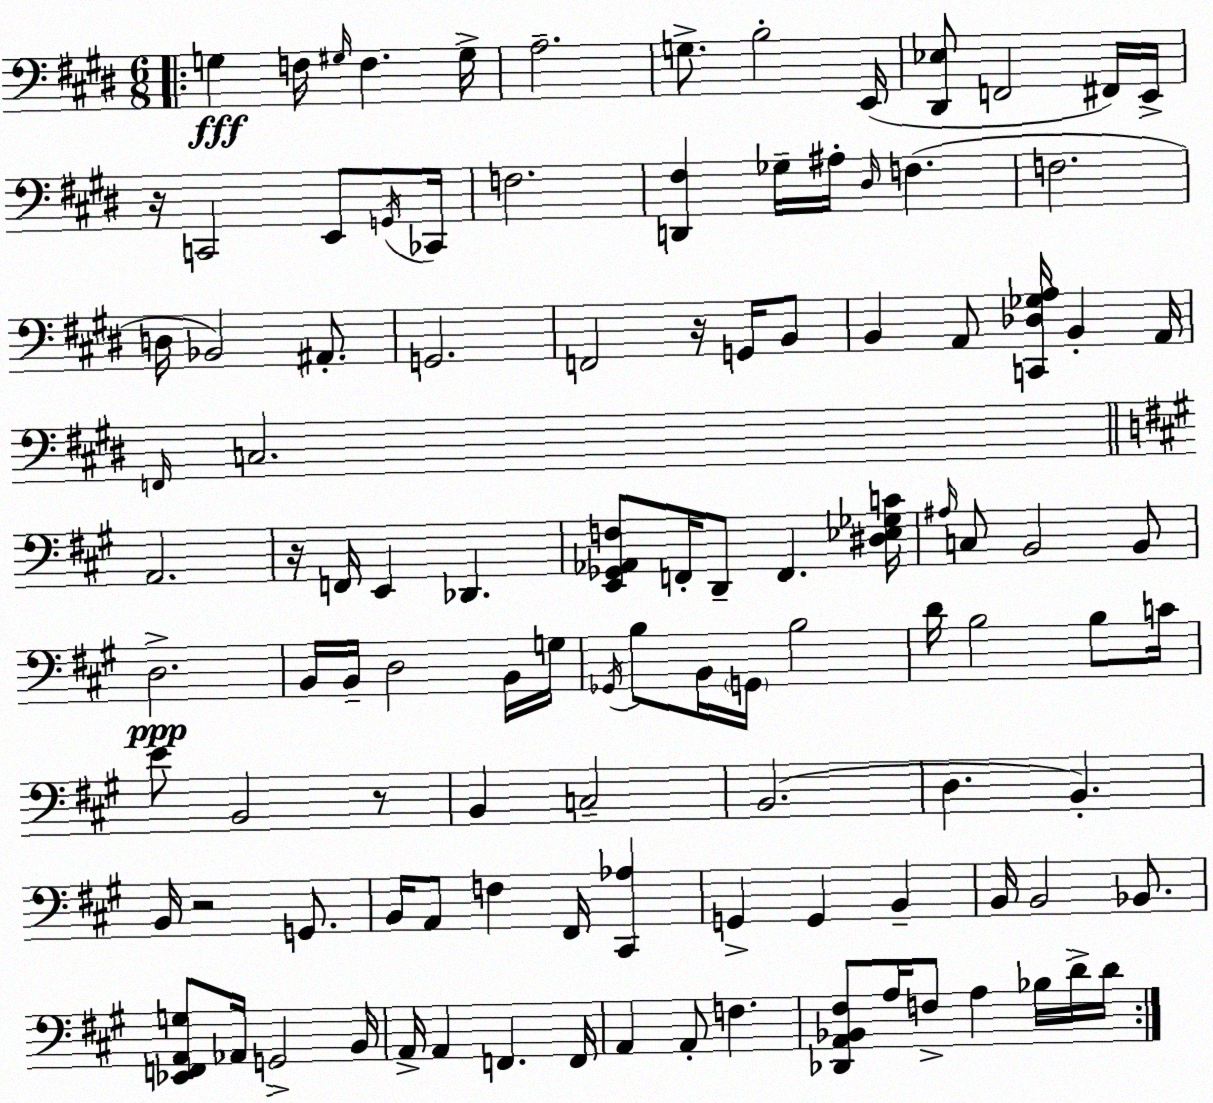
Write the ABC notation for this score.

X:1
T:
M:6/8
L:1/8
K:E clef=bass
|: !fff!=G,2 =F,/2 {^G,/2} =F,3 !accent!^G,/2 | !tenuto!A,6 | !accent!=G,3/2 .B,4 (E,,/2 | [D,,_E,] =F,,4 ^F,,/2) !accent!=E,,/2 |
z/2 =C,,4 E,, {/=G,,/2} _C,,/2 | =F,6 | [=D,,F,]2 !tenuto!_G,/2 .^A,/2 {^D,/2} (=F,3 | =F,6 |
=D,/2 _B,,4) .^A,,3/2 | =G,,6 | =F,,4 z/2 =G,,/2 B,, | B,,2 A,, [=C,,_D,_G,A,]/2 .B,,2 A,,/2 |
{=F,,/2} =C,6 ||
K:A clef=bass
A,,6 | z/2 =F,,/2 E,,2 _D,,3 | [E,,_G,,_A,,=F,] .=F,,/2 !tenuto!D,, =F,,3 [^D,_E,_G,=C]/2 | {^A,/2} =C, B,,4 B,, |
!ppp!!accent!D,6 | B,,/2 !tenuto!B,,/2 D,4 B,,/2 =G,/2 | {/_G,,/2} B, B,,/2 =G,,/2 B,4 | D/2 B,4 B, =C/2 |
E B,,4 z | B,,2 !tenuto!=C,4 | (B,,6 | D,3 .B,,3) |
B,,/2 z4 =G,,3/2 | B,,/2 A,, =F,2 ^F,,/2 [C,,_A,]2 | !accent!=G,,2 =G,,2 !tenuto!B,,2 | B,,/2 B,,4 _B,,3/2 |
[_E,,=F,,A,,=G,] _A,,/2 !accent!=G,,4 B,,/2 | !accent!A,,/2 A,,2 =F,,3 =F,,/2 | A,,2 .A,, =F,3 | [_D,,A,,_B,,F,] A,/2 !accent!=F, A,2 _B,/2 !accent!=D/2 =D/2 :|